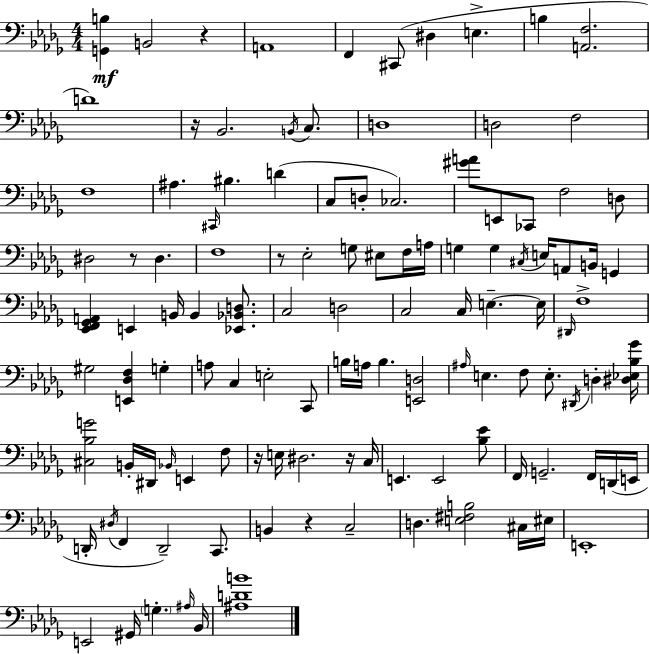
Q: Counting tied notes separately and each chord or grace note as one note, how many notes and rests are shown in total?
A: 117